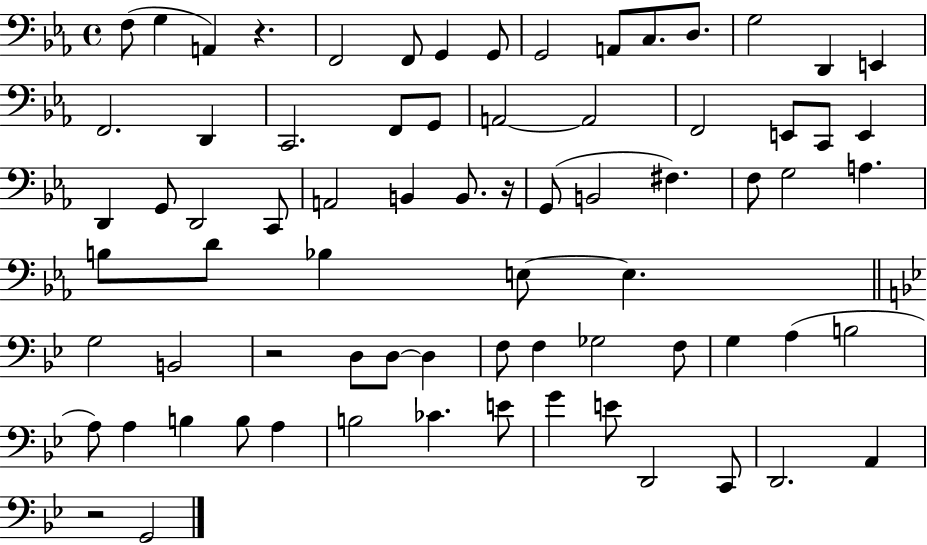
F3/e G3/q A2/q R/q. F2/h F2/e G2/q G2/e G2/h A2/e C3/e. D3/e. G3/h D2/q E2/q F2/h. D2/q C2/h. F2/e G2/e A2/h A2/h F2/h E2/e C2/e E2/q D2/q G2/e D2/h C2/e A2/h B2/q B2/e. R/s G2/e B2/h F#3/q. F3/e G3/h A3/q. B3/e D4/e Bb3/q E3/e E3/q. G3/h B2/h R/h D3/e D3/e D3/q F3/e F3/q Gb3/h F3/e G3/q A3/q B3/h A3/e A3/q B3/q B3/e A3/q B3/h Cb4/q. E4/e G4/q E4/e D2/h C2/e D2/h. A2/q R/h G2/h